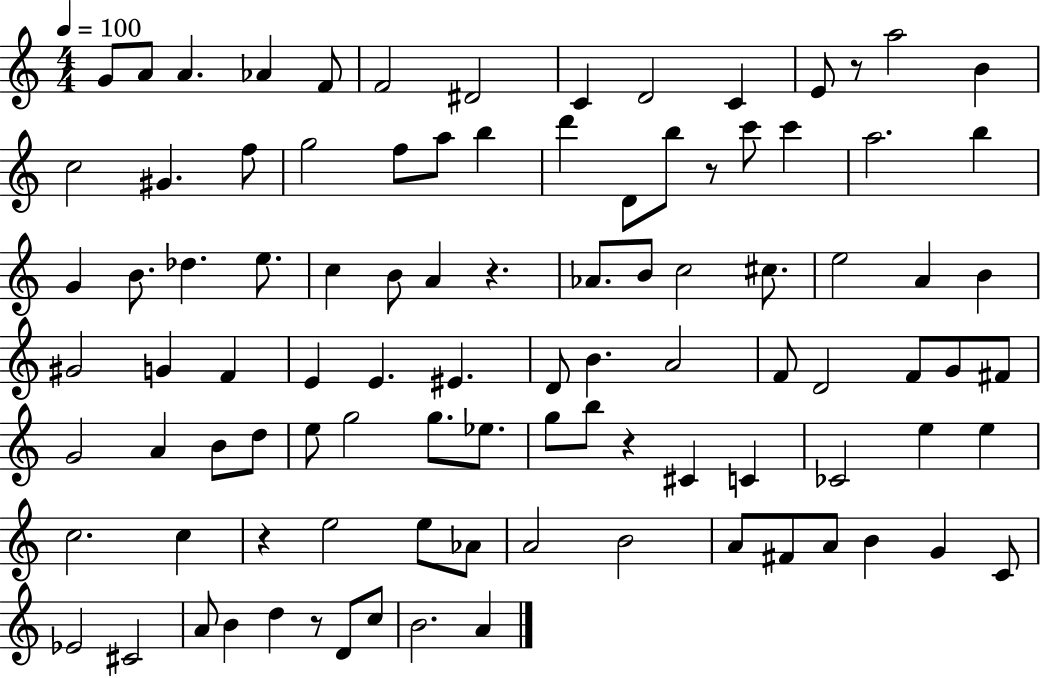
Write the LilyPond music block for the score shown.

{
  \clef treble
  \numericTimeSignature
  \time 4/4
  \key c \major
  \tempo 4 = 100
  g'8 a'8 a'4. aes'4 f'8 | f'2 dis'2 | c'4 d'2 c'4 | e'8 r8 a''2 b'4 | \break c''2 gis'4. f''8 | g''2 f''8 a''8 b''4 | d'''4 d'8 b''8 r8 c'''8 c'''4 | a''2. b''4 | \break g'4 b'8. des''4. e''8. | c''4 b'8 a'4 r4. | aes'8. b'8 c''2 cis''8. | e''2 a'4 b'4 | \break gis'2 g'4 f'4 | e'4 e'4. eis'4. | d'8 b'4. a'2 | f'8 d'2 f'8 g'8 fis'8 | \break g'2 a'4 b'8 d''8 | e''8 g''2 g''8. ees''8. | g''8 b''8 r4 cis'4 c'4 | ces'2 e''4 e''4 | \break c''2. c''4 | r4 e''2 e''8 aes'8 | a'2 b'2 | a'8 fis'8 a'8 b'4 g'4 c'8 | \break ees'2 cis'2 | a'8 b'4 d''4 r8 d'8 c''8 | b'2. a'4 | \bar "|."
}